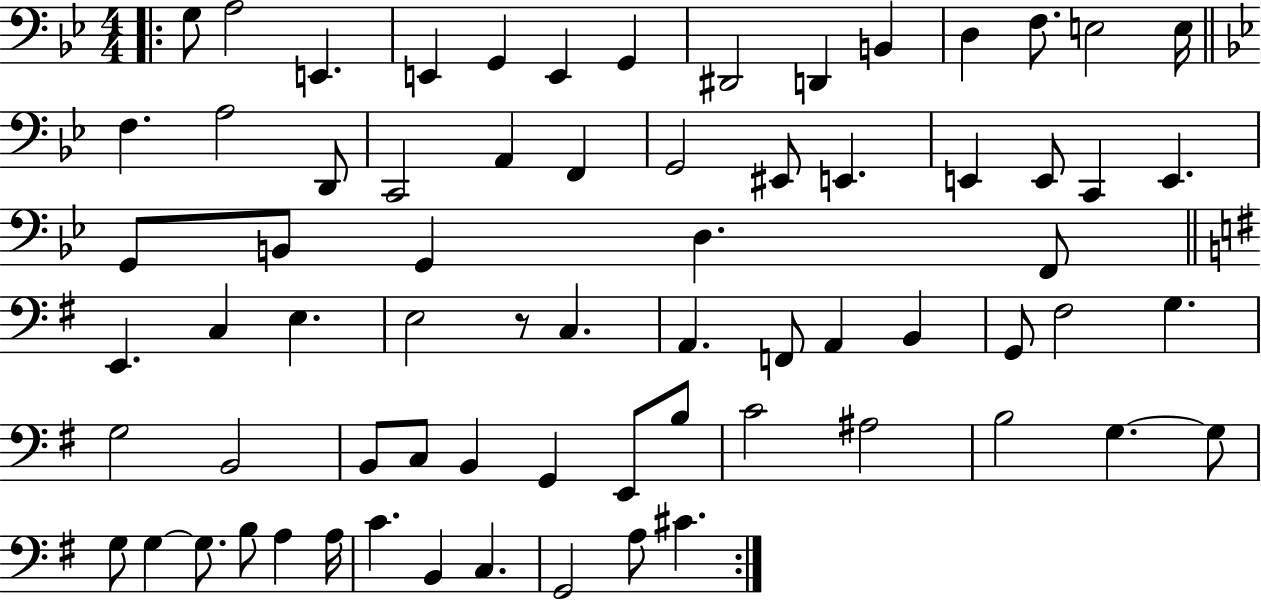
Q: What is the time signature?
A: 4/4